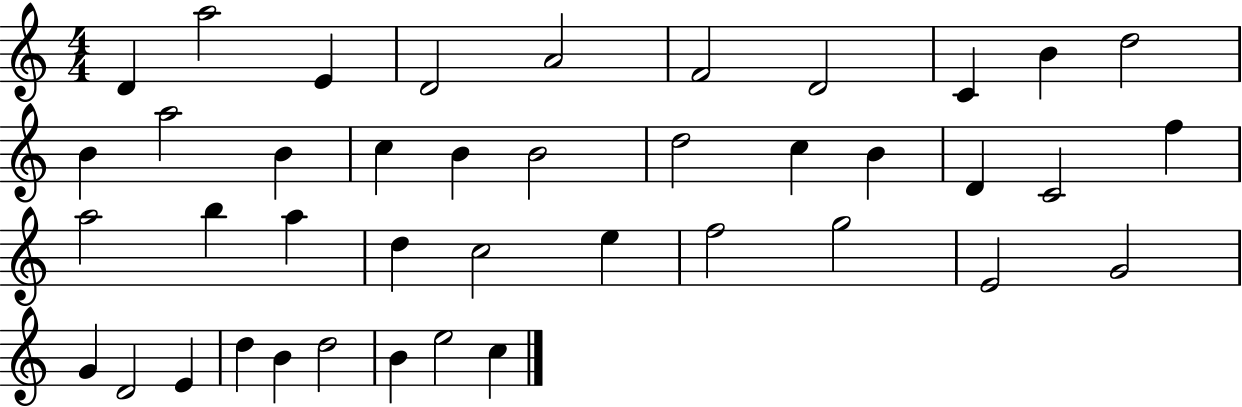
{
  \clef treble
  \numericTimeSignature
  \time 4/4
  \key c \major
  d'4 a''2 e'4 | d'2 a'2 | f'2 d'2 | c'4 b'4 d''2 | \break b'4 a''2 b'4 | c''4 b'4 b'2 | d''2 c''4 b'4 | d'4 c'2 f''4 | \break a''2 b''4 a''4 | d''4 c''2 e''4 | f''2 g''2 | e'2 g'2 | \break g'4 d'2 e'4 | d''4 b'4 d''2 | b'4 e''2 c''4 | \bar "|."
}